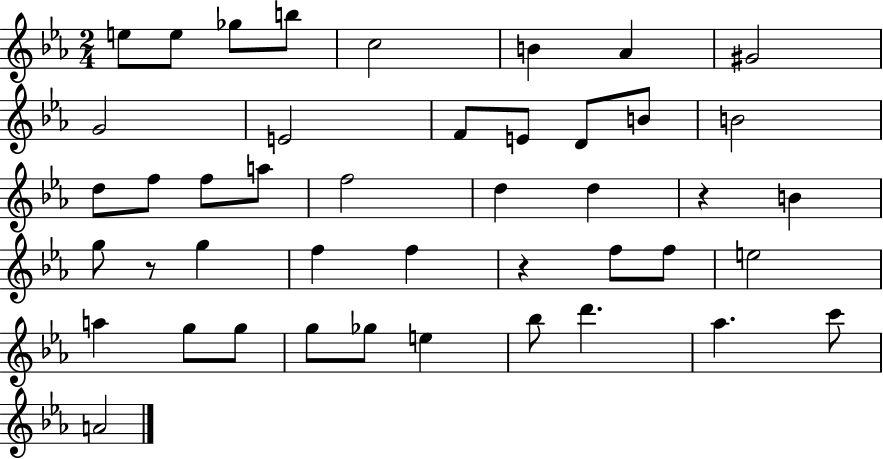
X:1
T:
M:2/4
L:1/8
K:Eb
=e =e _g =b | c4 | =B2 A2 | ^G4 |
G4 | =E4 | F =E D =B | =B4 |
d f f =a | f4 | d2 d2 | z2 =B2 |
g z g2 | f2 f2 | z2 f f | =e4 |
=a2 g g | g _g =e2 | b d'3 | a3 c' |
=A4 |]